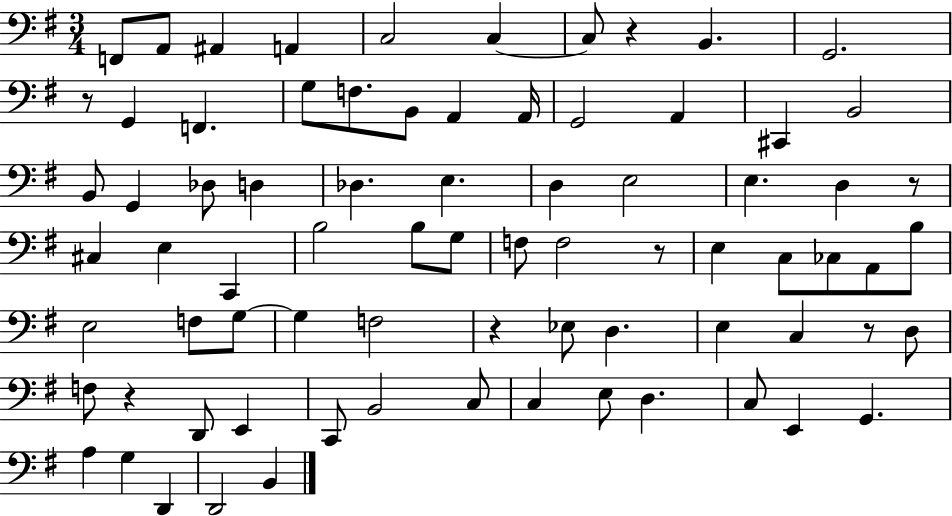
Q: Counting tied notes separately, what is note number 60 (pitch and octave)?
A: C3